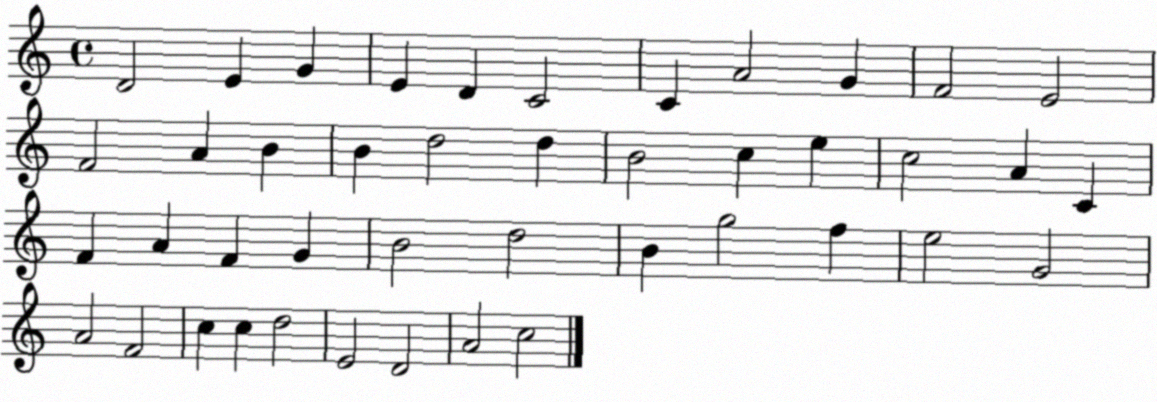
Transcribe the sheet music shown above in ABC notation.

X:1
T:
M:C
L:1/8
K:C
D4 E2 G2 | E2 D2 C4 | C2 A4 G2 | F4 E4 |
F4 A2 B2 | B2 d4 d2 | B4 c2 e2 | c4 A2 C2 |
F2 A2 F2 G2 | B4 d4 | B2 g4 f2 | e4 G4 |
A4 F4 | c2 c2 d4 | E4 D4 | A4 c4 |]